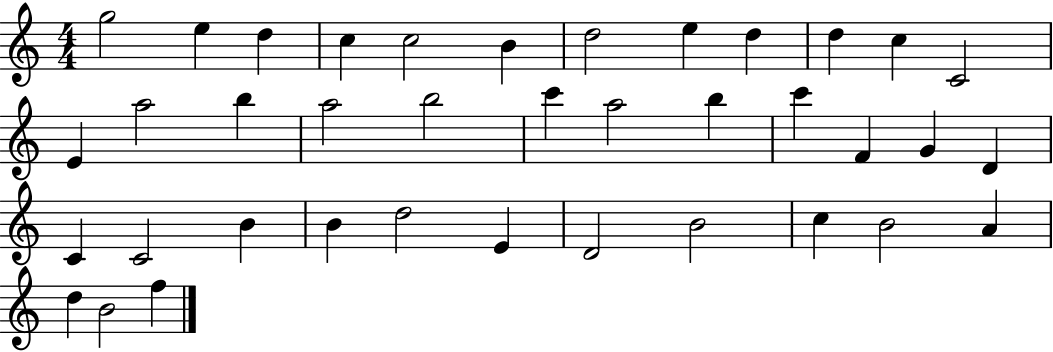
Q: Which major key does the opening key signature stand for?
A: C major